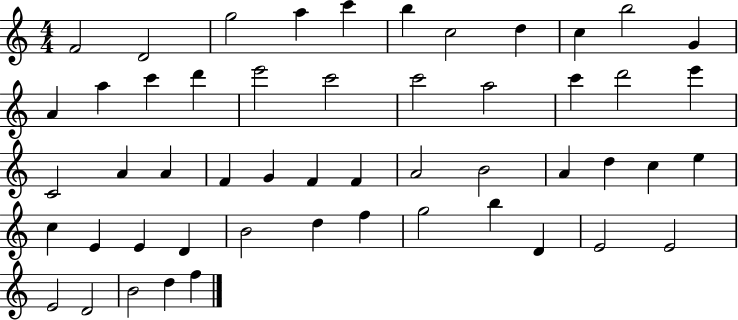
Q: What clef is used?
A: treble